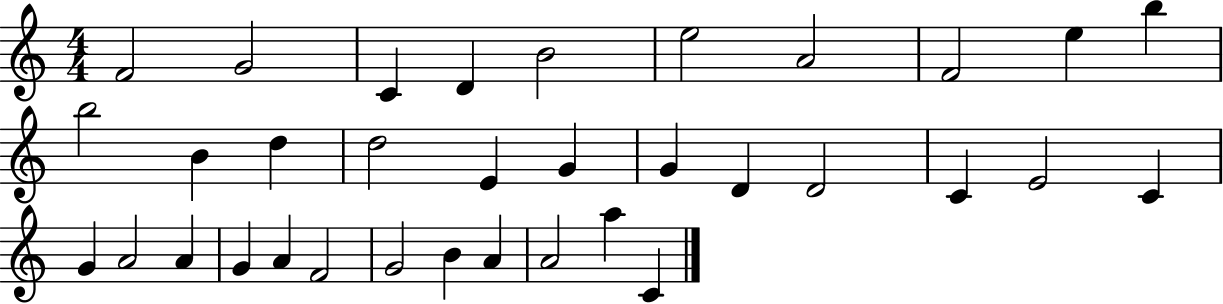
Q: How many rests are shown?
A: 0